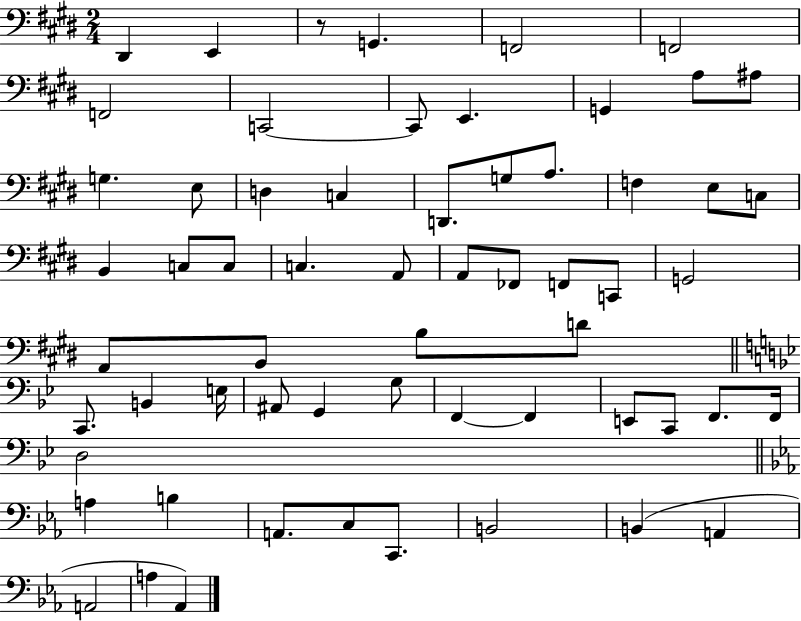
X:1
T:
M:2/4
L:1/8
K:E clef=bass
D,,2 E,,2 | z =G,,3 | =F,,4 | =F,,4 |
=F,,4 | =C,,4- | =C,, E,,3 | =G,,2 A, ^A, |
=G,3 E, | =D,2 =C,2 | =D,,3/2 =G, A,3/2 | =F,2 E, =C, |
B,,2 =C, =C, | =C,3 A,, | A,, _F,, =F,, =C,, | =G,,4 |
A,, B,, B, =D ||
K:Bb clef=bass
C,,3/2 =B,,2 =E,/2 | ^A,, G,,2 G, | F,,2- F,,2 | =E,, C,, F,,3/2 F,,/2 |
D,4 ||
K:Cm clef=bass
=A,2 =B,2 | =A,,3/2 C, C,,3/2 | =B,,4 | (=B,,2 =A,,2 |
=A,,4 | =A,2 _A,,2) |]